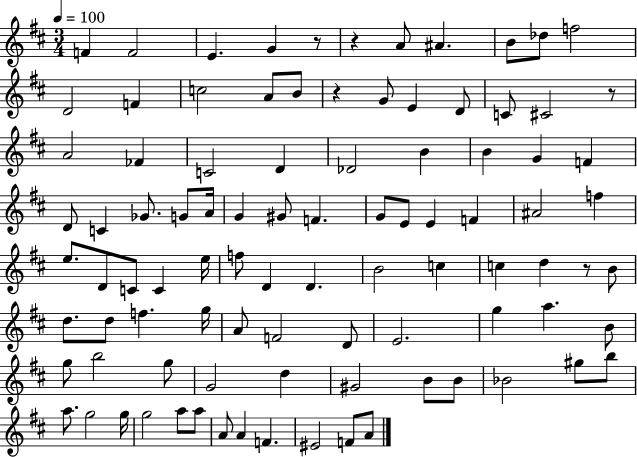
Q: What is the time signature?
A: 3/4